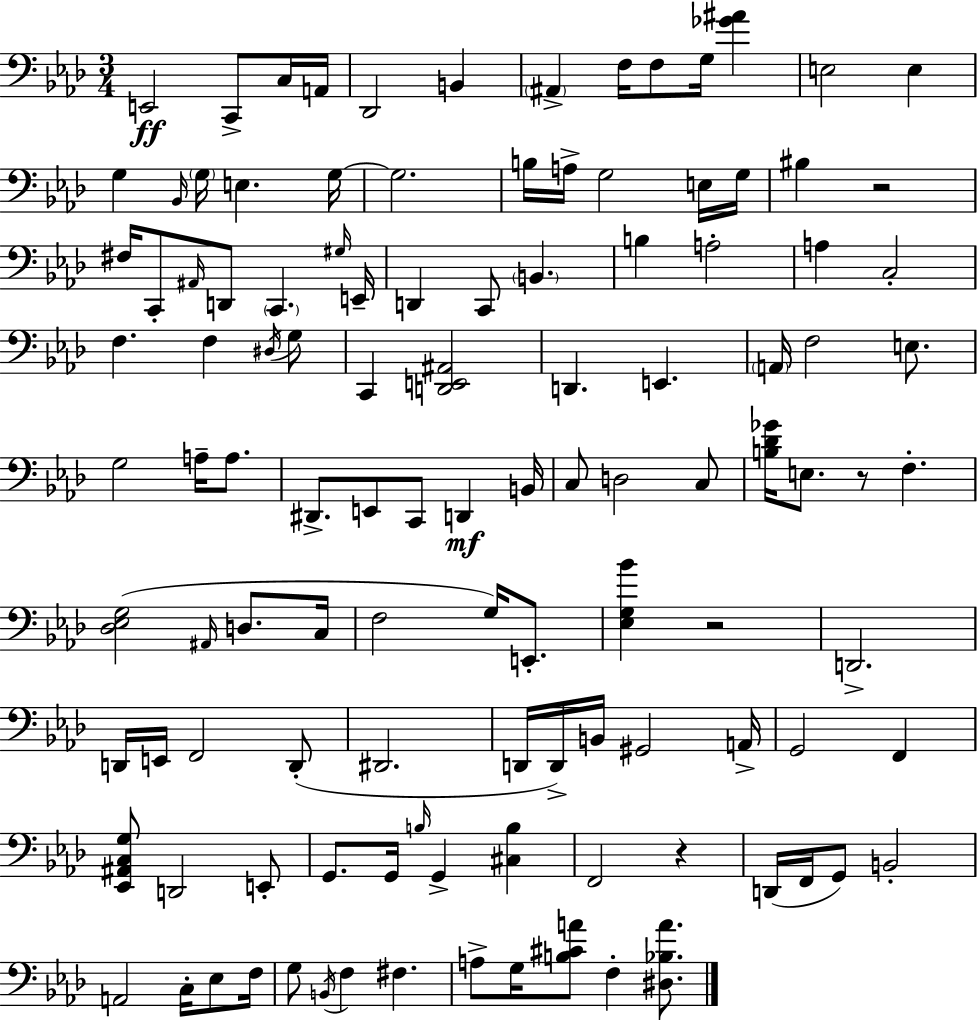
X:1
T:
M:3/4
L:1/8
K:Ab clef=bass
!ff!=E,,4 !accent!C,, C,/2 =A,,/2 | D,,4 =B,,2 | !accent!^A,,2 F,/2 F, G,/2 [_G^A]2 | =E,4 =E,2 |
G,2 {B,,/2} G,/2 =E,3 G,/2- | G,6 | =B,/2 !accent!=A,/2 G,4 =E,/2 G,/2 | ^B,2 z4 |
^F,/2 .C,, {^A,,/2} =D,, C,,3 {^G,/2} !tenuto!=E,,/2 | =D,,2 C,, =B,,3 | =B,2 .=A,4 | =A,2 .C,4 |
F,3 F,2 {/^D,/2} G, | C,,2 [=D,,=E,,^A,,]4 | =D,,3 =E,,3 | =A,,/2 F,4 =E,3/2 |
G,4 !tenuto!=A,/2 =A,3/2 | !accent!^D,,3/2 =E,, C,, !mf!=D,,2 =B,,/2 | C, =D,4 C, | [=B,D_G]/2 =E,3/2 z .F,3 |
([D,E,G,]4 {^A,,/2} =D,3/2 C,/2 | F,4 G,/2) .=E,,3/2 | [E,G,B]2 z4 | !accent!=D,,6 |
=D,,/2 =E,,/2 F,,4 (.=D,, | ^D,,6 | =D,,/2 !accent!=D,,/2) =B,,/2 ^G,,4 !accent!=A,,/2 | G,,4 F,,2 |
[E,,^A,,C,G,] =D,,4 .=E,, | G,,3/2 G,,/2 {=B,/2} !accent!G,,2 [^C,=B,]2 | F,,4 z2 | (=D,,/2 F,,/2 G,,) .=B,,4 |
=A,,4 .C,/2 E, F,/2 | G, {/=B,,/2} F,2 ^F,3 | !accent!=A, G,/2 [=B,^C=A] .F,2 [^D,_B,=A]3/2 |]